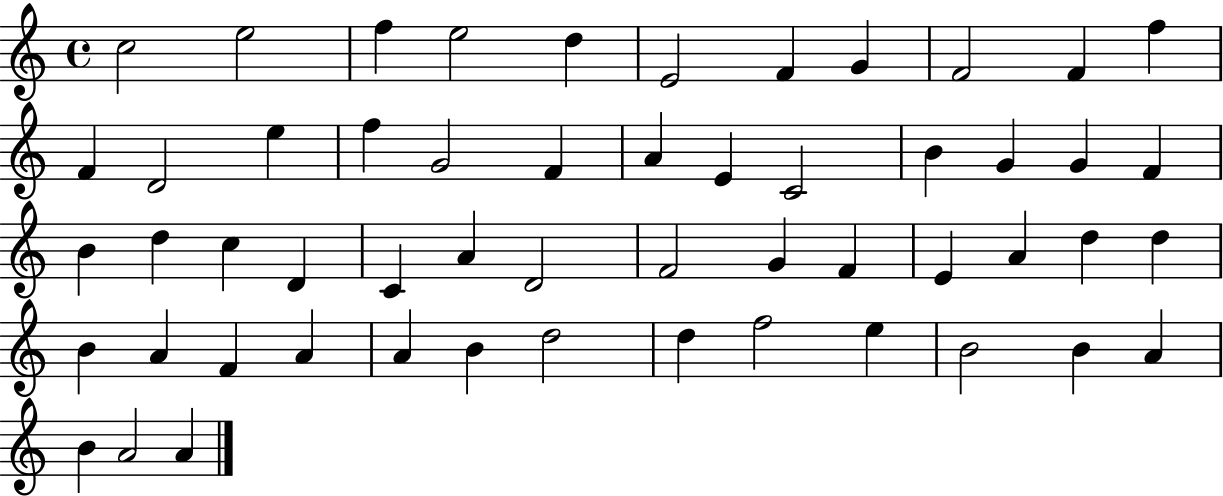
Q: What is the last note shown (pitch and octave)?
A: A4